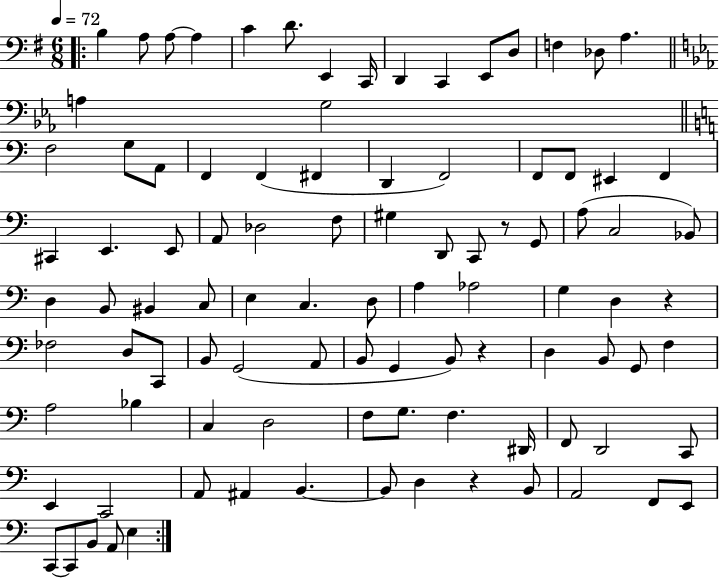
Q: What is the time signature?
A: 6/8